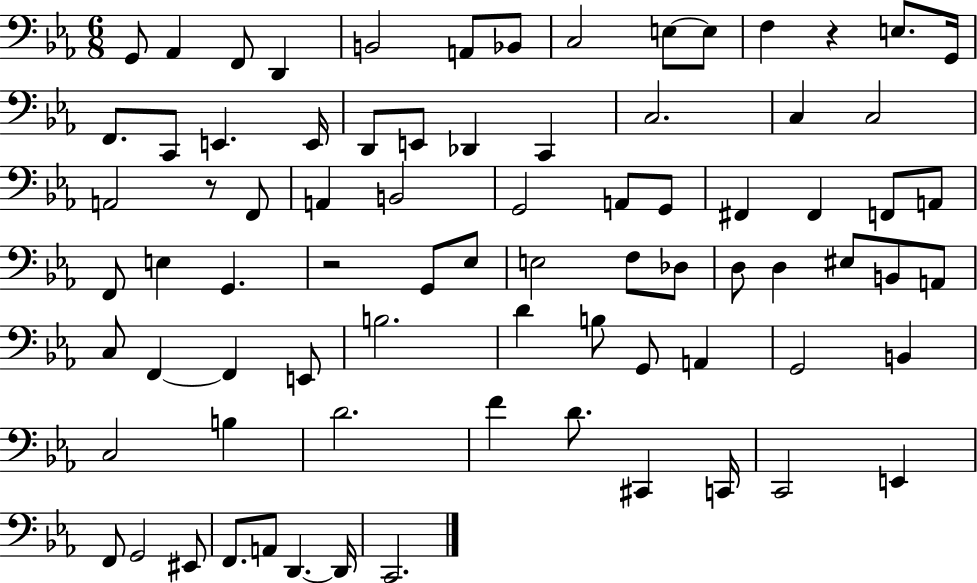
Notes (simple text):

G2/e Ab2/q F2/e D2/q B2/h A2/e Bb2/e C3/h E3/e E3/e F3/q R/q E3/e. G2/s F2/e. C2/e E2/q. E2/s D2/e E2/e Db2/q C2/q C3/h. C3/q C3/h A2/h R/e F2/e A2/q B2/h G2/h A2/e G2/e F#2/q F#2/q F2/e A2/e F2/e E3/q G2/q. R/h G2/e Eb3/e E3/h F3/e Db3/e D3/e D3/q E#3/e B2/e A2/e C3/e F2/q F2/q E2/e B3/h. D4/q B3/e G2/e A2/q G2/h B2/q C3/h B3/q D4/h. F4/q D4/e. C#2/q C2/s C2/h E2/q F2/e G2/h E#2/e F2/e. A2/e D2/q. D2/s C2/h.